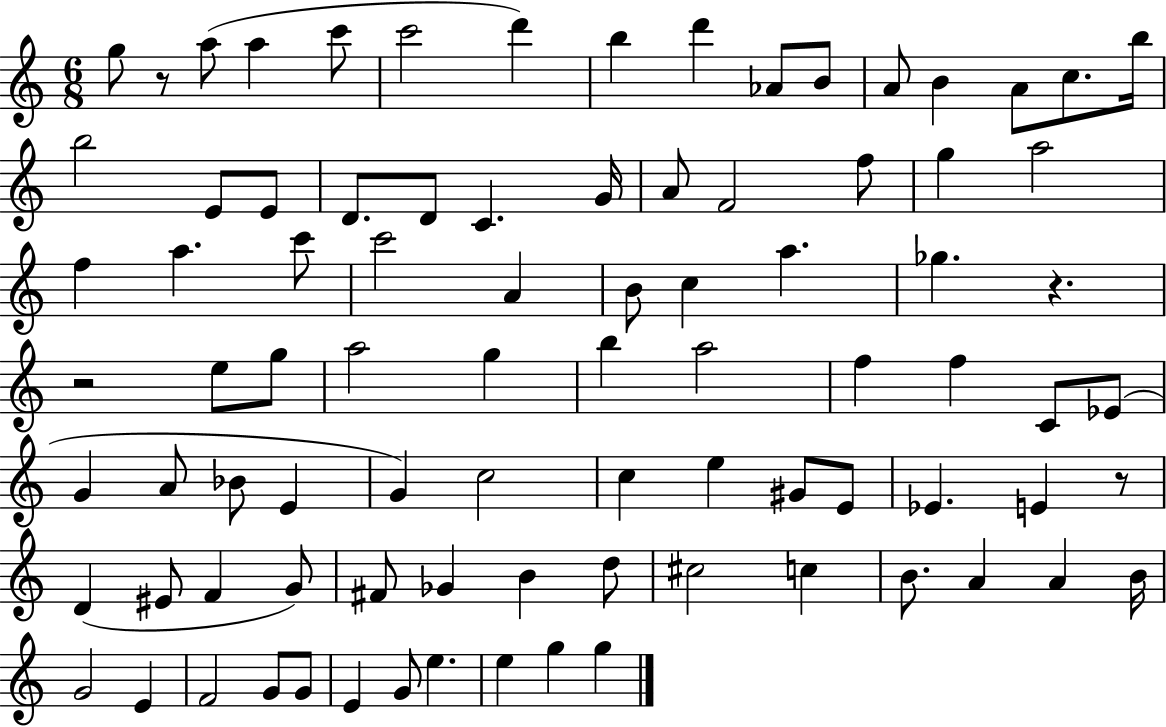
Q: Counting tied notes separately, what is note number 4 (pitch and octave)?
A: C6